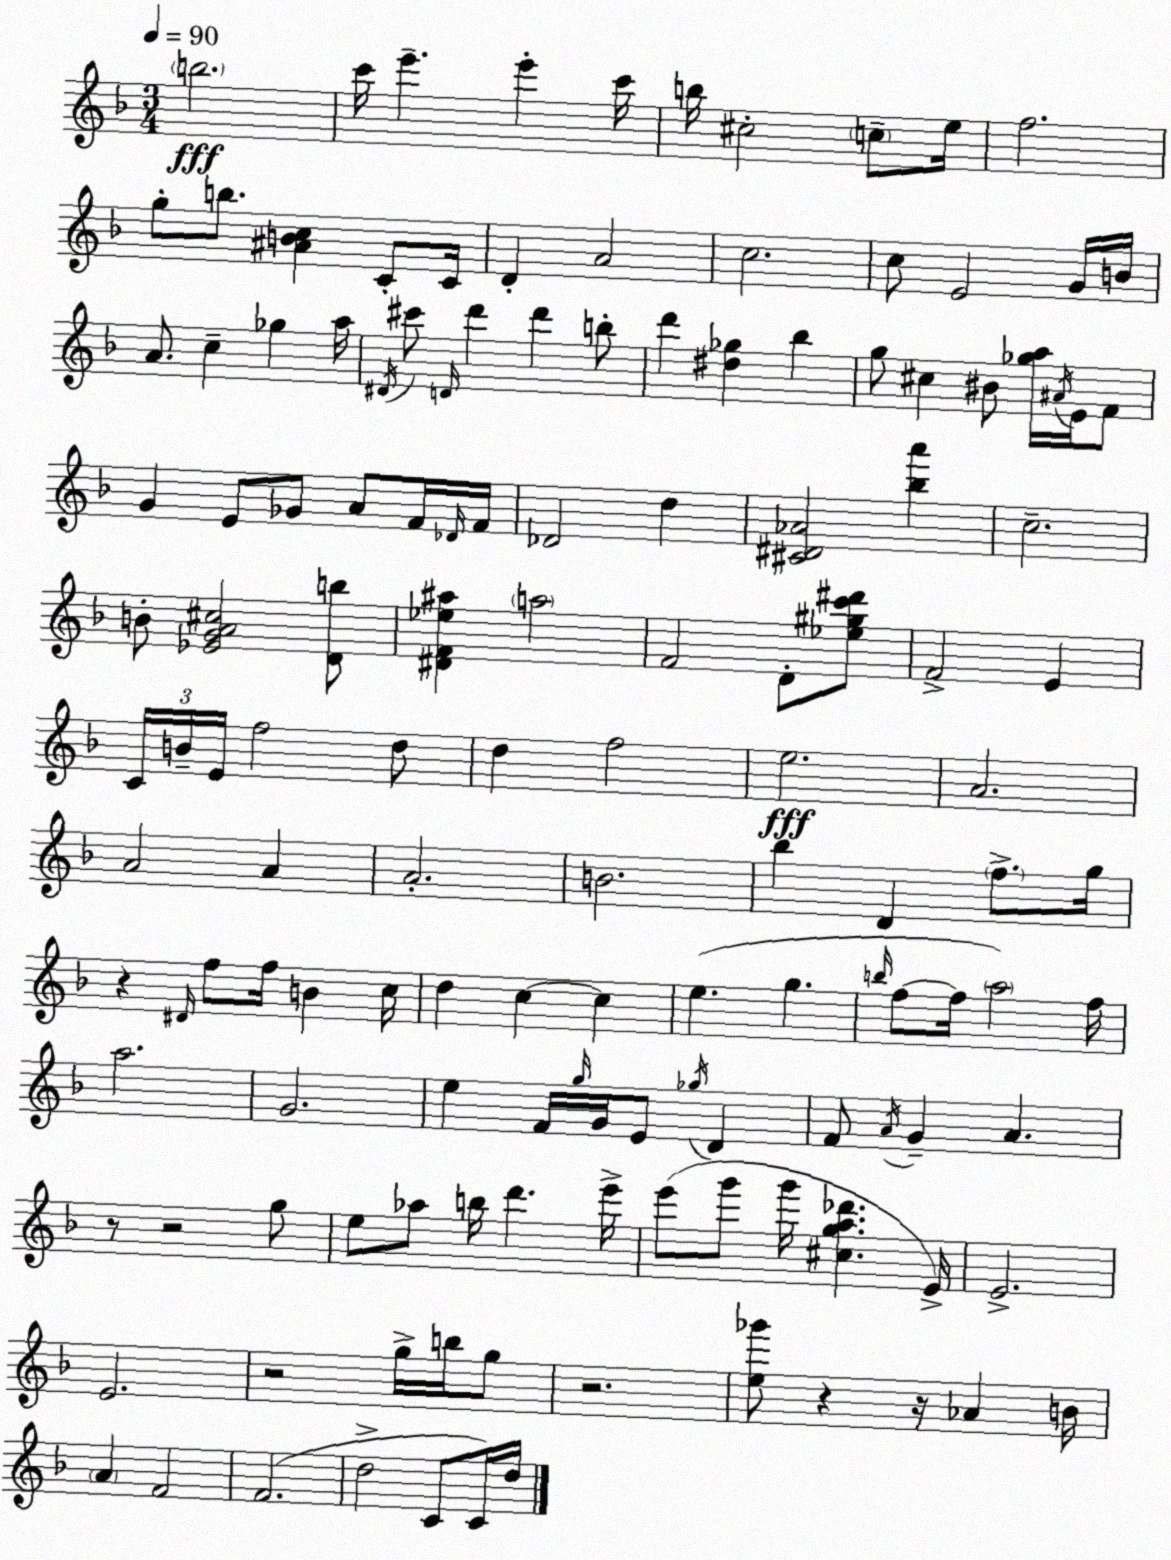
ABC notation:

X:1
T:
M:3/4
L:1/8
Q:1/4=90
K:F
!fff!=b6 | c'/2 !tenuto!e'3 .e'2 c'/2 | =b/2 .^c4 !tenuto!=c e/2 | f6 |
.g =b3/2 [^A=Bc]2 .C C/2 | .D2 A4 | c6 | c E4 G/2 =B/2 |
A3/2 !tenuto!c2 _g2 a/2 | {/^D/2} ^c' {=D/2} =d'2 =d'2 .=b | d'2 [^d_g]2 b2 | g ^c2 ^B [_ga]/2 {/^A/2} E/2 F |
G2 E _G A F/2 {_D/2} F/2 | _D4 =d2 | [^C^D_A]4 [b=a']2 | !tenuto!c6 |
.=B [_EGA^c]4 [D=b] | [^DF_e^a]2 =a4 | F4 .D [_e^gc'^d'] | !accent!F4 E2 |
(3C/2 !tenuto!=B/2 E/2 f4 d | d2 f4 | !fff!e6 | A6 |
A4 A2 | .A6 | =B6 | b2 D2 !accent!f3/2 g/2 |
z2 {^D/2} f f/2 =B2 c/2 | d2 c2- c2 | (e3 g3 | {=b/2} f- f/2 a4) f/2 |
a6 | G6 | e2 F/2 {g/2} G/2 E {/_g/2} D2 | F {/A/2} !tenuto!G2 A3 |
z z4 g | e _a =b/2 d'3 !accent!e'/2 | (e' g' g'/2 [^cga_d']3 !accent!E/2) | !accent!E6 |
E6 | z4 !accent!g/2 =b/2 g | z6 | [e_g'] z2 z/2 _A2 =B/2 |
A2 F4 | (F6 | !accent!d4 C C/2) d/2 |]